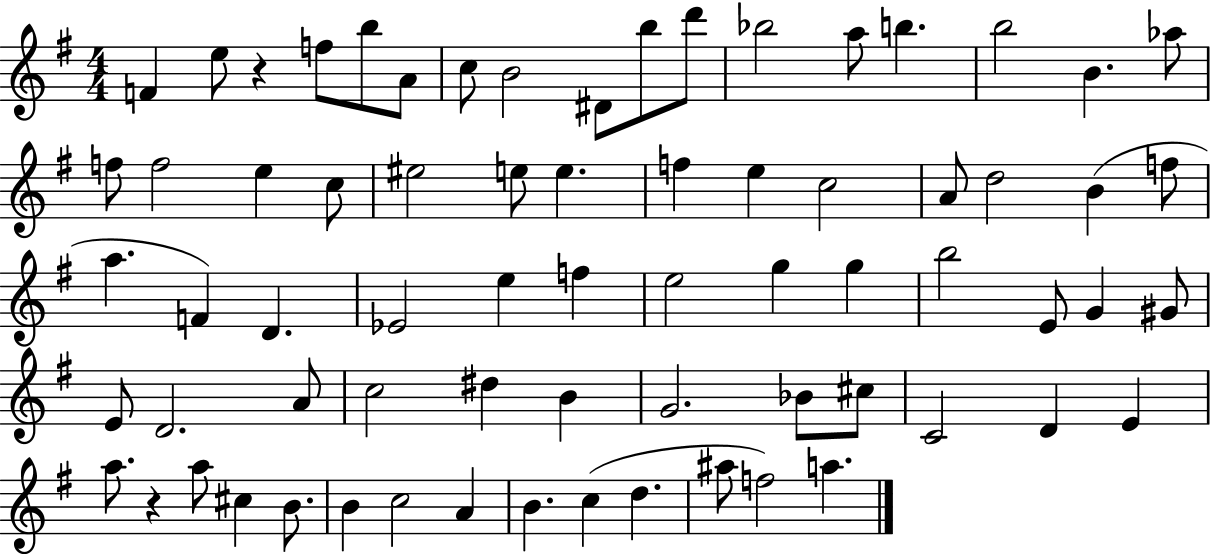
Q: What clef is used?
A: treble